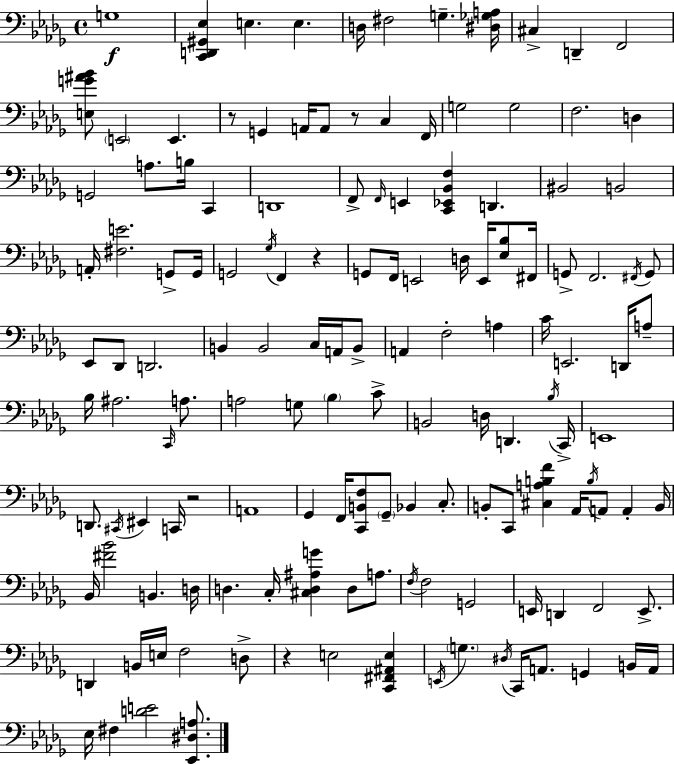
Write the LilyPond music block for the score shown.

{
  \clef bass
  \time 4/4
  \defaultTimeSignature
  \key bes \minor
  g1\f | <c, d, gis, ees>4 e4. e4. | d16 fis2 g4.-- <dis ges a>16 | cis4-> d,4-- f,2 | \break <e g' ais' bes'>8 \parenthesize e,2 e,4. | r8 g,4 a,16 a,8 r8 c4 f,16 | g2 g2 | f2. d4 | \break g,2 a8. b16 c,4 | d,1 | f,8-> \grace { f,16 } e,4 <c, ees, bes, f>4 d,4. | bis,2 b,2 | \break a,16-. <fis e'>2. g,8-> g,16 | g,2 \acciaccatura { ges16 } f,4 r4 | g,8 f,16 e,2 d16 e,16 <ees bes>8 fis,16 | g,8-> f,2. \acciaccatura { fis,16 } g,8 | \break ees,8 des,8 d,2. | b,4 b,2 c16 a,16 b,8-> | a,4 f2-. a4 | c'16 e,2. d,16 a8-- | \break bes16 ais2. \grace { c,16 } a8. | a2 g8 \parenthesize bes4 c'8-> | b,2 d16 d,4. \acciaccatura { bes16 } c,16-> | e,1 | \break d,8. \acciaccatura { cis,16 } eis,4 c,16 r2 | a,1 | ges,4 f,16 <c, b, f>8 \parenthesize ges,8-- bes,4 c8.-. | b,8-. c,8 <cis a b f'>4 aes,16 \acciaccatura { b16 } a,8 a,4-. b,16 | \break bes,16 <fis' bes'>2 b,4. d16 | d4. c16-. <cis d ais g'>4 d8 a8. | \acciaccatura { f16 } f2 g,2 | e,16 d,4 f,2 e,8.-> | \break d,4 b,16 e16 f2 d8-> | r4 e2 <c, fis, ais, e>4 | \acciaccatura { e,16 } \parenthesize g4. \acciaccatura { dis16 } c,16 a,8. g,4 b,16 a,16 | ees16 fis4 <d' e'>2 <ees, dis a>8. | \break \bar "|."
}